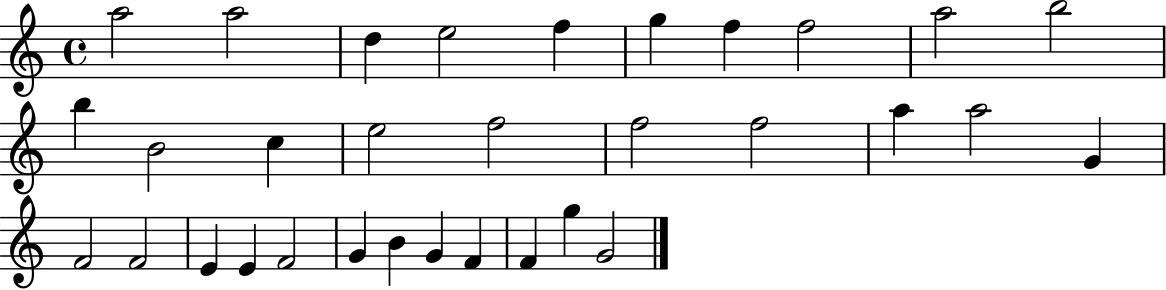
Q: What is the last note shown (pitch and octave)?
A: G4